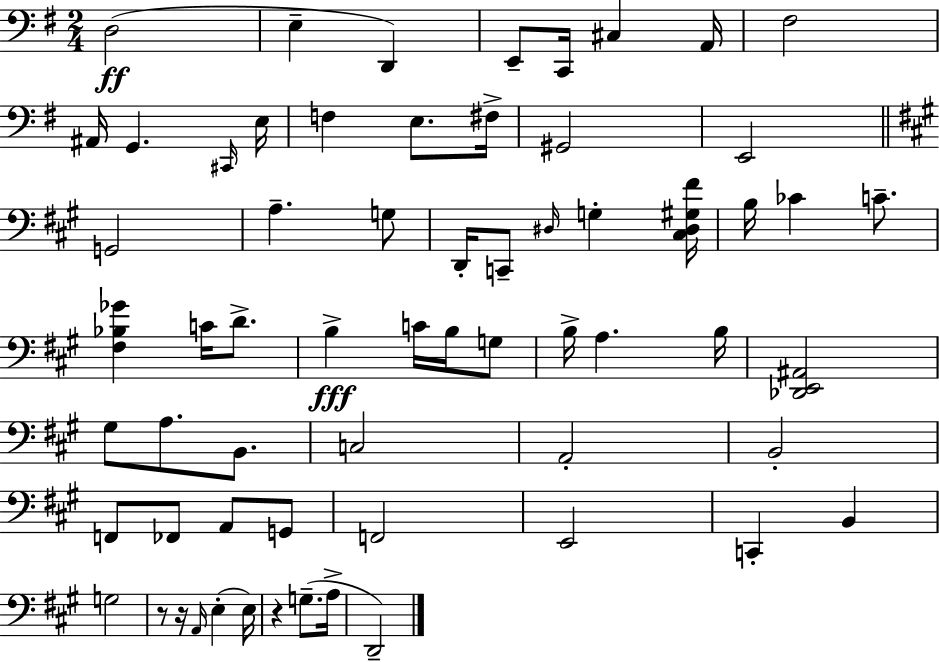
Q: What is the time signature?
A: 2/4